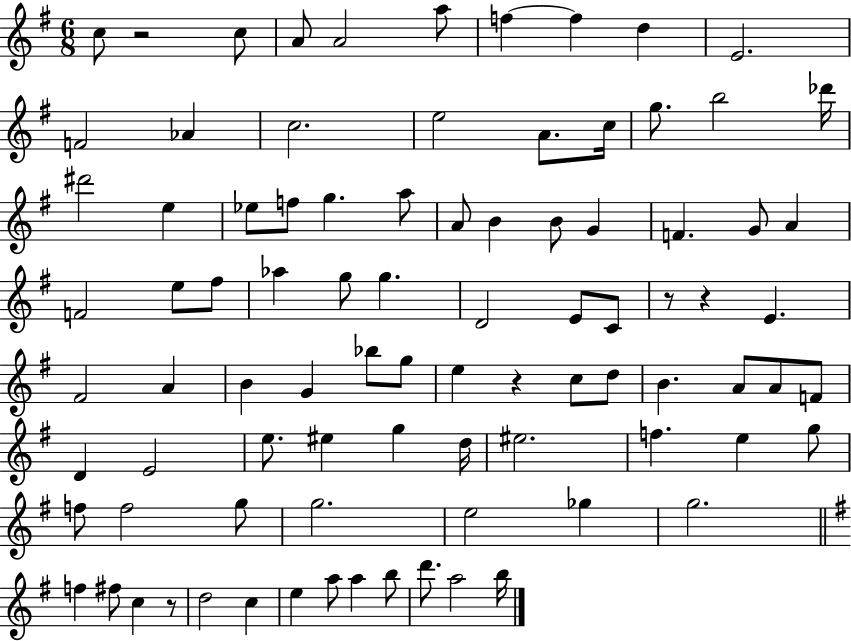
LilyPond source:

{
  \clef treble
  \numericTimeSignature
  \time 6/8
  \key g \major
  c''8 r2 c''8 | a'8 a'2 a''8 | f''4~ f''4 d''4 | e'2. | \break f'2 aes'4 | c''2. | e''2 a'8. c''16 | g''8. b''2 des'''16 | \break dis'''2 e''4 | ees''8 f''8 g''4. a''8 | a'8 b'4 b'8 g'4 | f'4. g'8 a'4 | \break f'2 e''8 fis''8 | aes''4 g''8 g''4. | d'2 e'8 c'8 | r8 r4 e'4. | \break fis'2 a'4 | b'4 g'4 bes''8 g''8 | e''4 r4 c''8 d''8 | b'4. a'8 a'8 f'8 | \break d'4 e'2 | e''8. eis''4 g''4 d''16 | eis''2. | f''4. e''4 g''8 | \break f''8 f''2 g''8 | g''2. | e''2 ges''4 | g''2. | \break \bar "||" \break \key g \major f''4 fis''8 c''4 r8 | d''2 c''4 | e''4 a''8 a''4 b''8 | d'''8. a''2 b''16 | \break \bar "|."
}